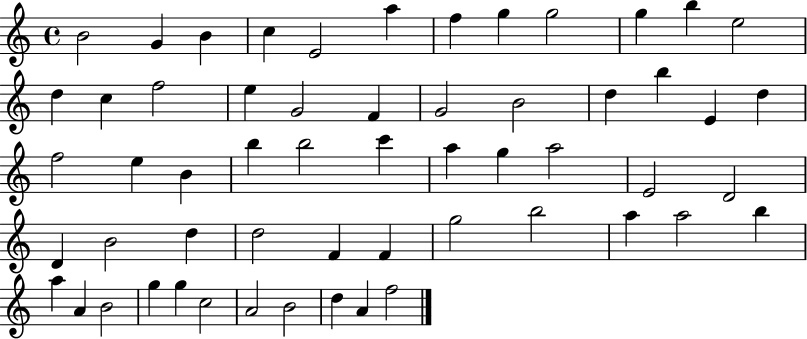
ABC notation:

X:1
T:
M:C
L:1/8
K:C
B4 G2 B2 | c2 E4 a2 | f2 g2 g4 | g2 b2 e4 |
d2 c2 f4 | e2 G4 F2 | G4 B4 | d2 b2 E2 d2 |
f4 e2 B2 | b2 b4 c'2 | a2 g2 a4 | E4 D4 |
D2 B4 d2 | d4 F2 F2 | g4 b4 | a2 a4 b2 |
a2 A2 B4 | g2 g2 c4 | A4 B4 | d2 A2 f4 |]